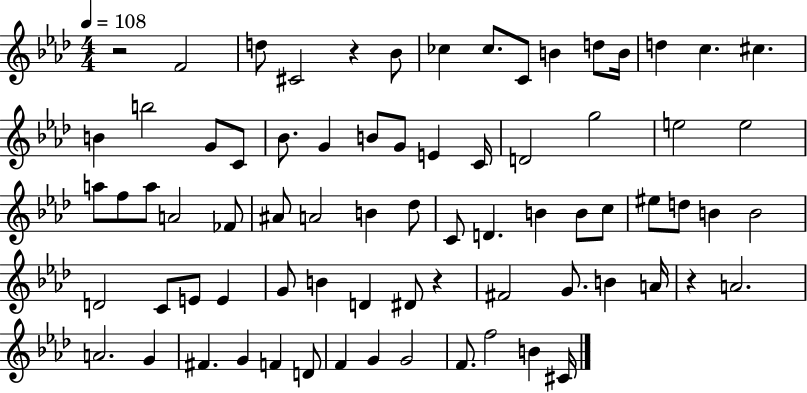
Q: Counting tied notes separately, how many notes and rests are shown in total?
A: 75